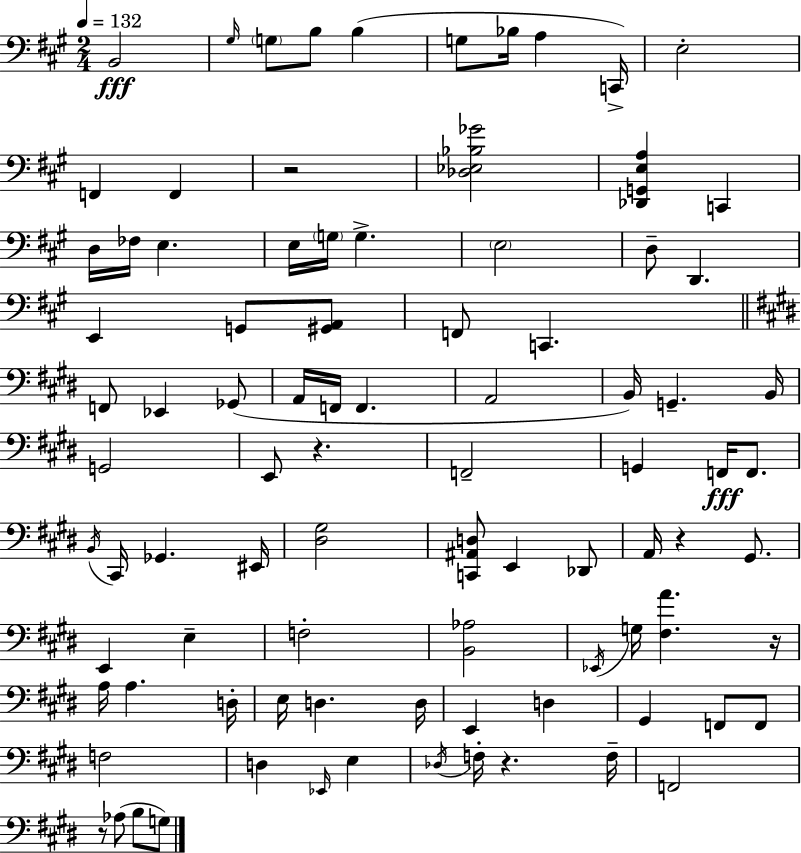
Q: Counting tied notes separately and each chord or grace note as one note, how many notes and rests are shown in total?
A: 90